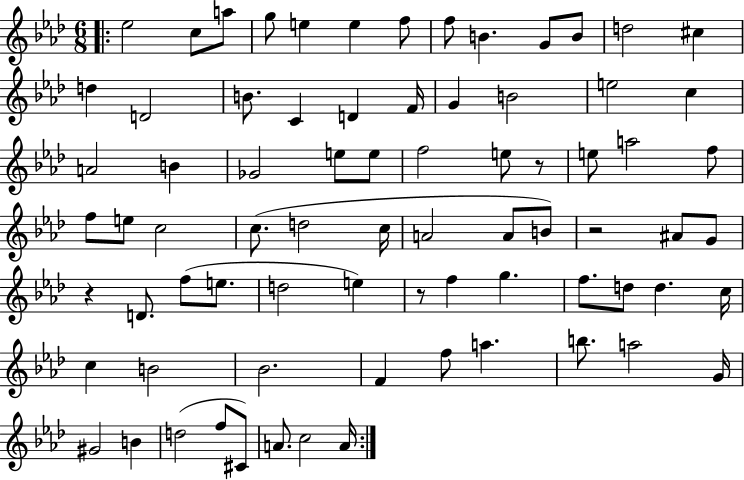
Eb5/h C5/e A5/e G5/e E5/q E5/q F5/e F5/e B4/q. G4/e B4/e D5/h C#5/q D5/q D4/h B4/e. C4/q D4/q F4/s G4/q B4/h E5/h C5/q A4/h B4/q Gb4/h E5/e E5/e F5/h E5/e R/e E5/e A5/h F5/e F5/e E5/e C5/h C5/e. D5/h C5/s A4/h A4/e B4/e R/h A#4/e G4/e R/q D4/e. F5/e E5/e. D5/h E5/q R/e F5/q G5/q. F5/e. D5/e D5/q. C5/s C5/q B4/h Bb4/h. F4/q F5/e A5/q. B5/e. A5/h G4/s G#4/h B4/q D5/h F5/e C#4/e A4/e. C5/h A4/s